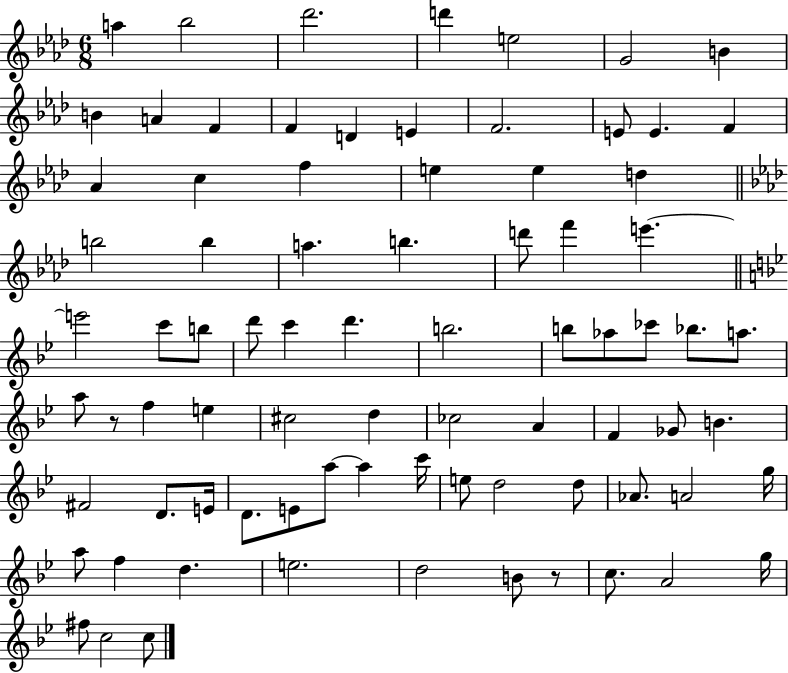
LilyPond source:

{
  \clef treble
  \numericTimeSignature
  \time 6/8
  \key aes \major
  a''4 bes''2 | des'''2. | d'''4 e''2 | g'2 b'4 | \break b'4 a'4 f'4 | f'4 d'4 e'4 | f'2. | e'8 e'4. f'4 | \break aes'4 c''4 f''4 | e''4 e''4 d''4 | \bar "||" \break \key aes \major b''2 b''4 | a''4. b''4. | d'''8 f'''4 e'''4.~ | \bar "||" \break \key bes \major e'''2 c'''8 b''8 | d'''8 c'''4 d'''4. | b''2. | b''8 aes''8 ces'''8 bes''8. a''8. | \break a''8 r8 f''4 e''4 | cis''2 d''4 | ces''2 a'4 | f'4 ges'8 b'4. | \break fis'2 d'8. e'16 | d'8. e'8 a''8~ a''4 c'''16 | e''8 d''2 d''8 | aes'8. a'2 g''16 | \break a''8 f''4 d''4. | e''2. | d''2 b'8 r8 | c''8. a'2 g''16 | \break fis''8 c''2 c''8 | \bar "|."
}